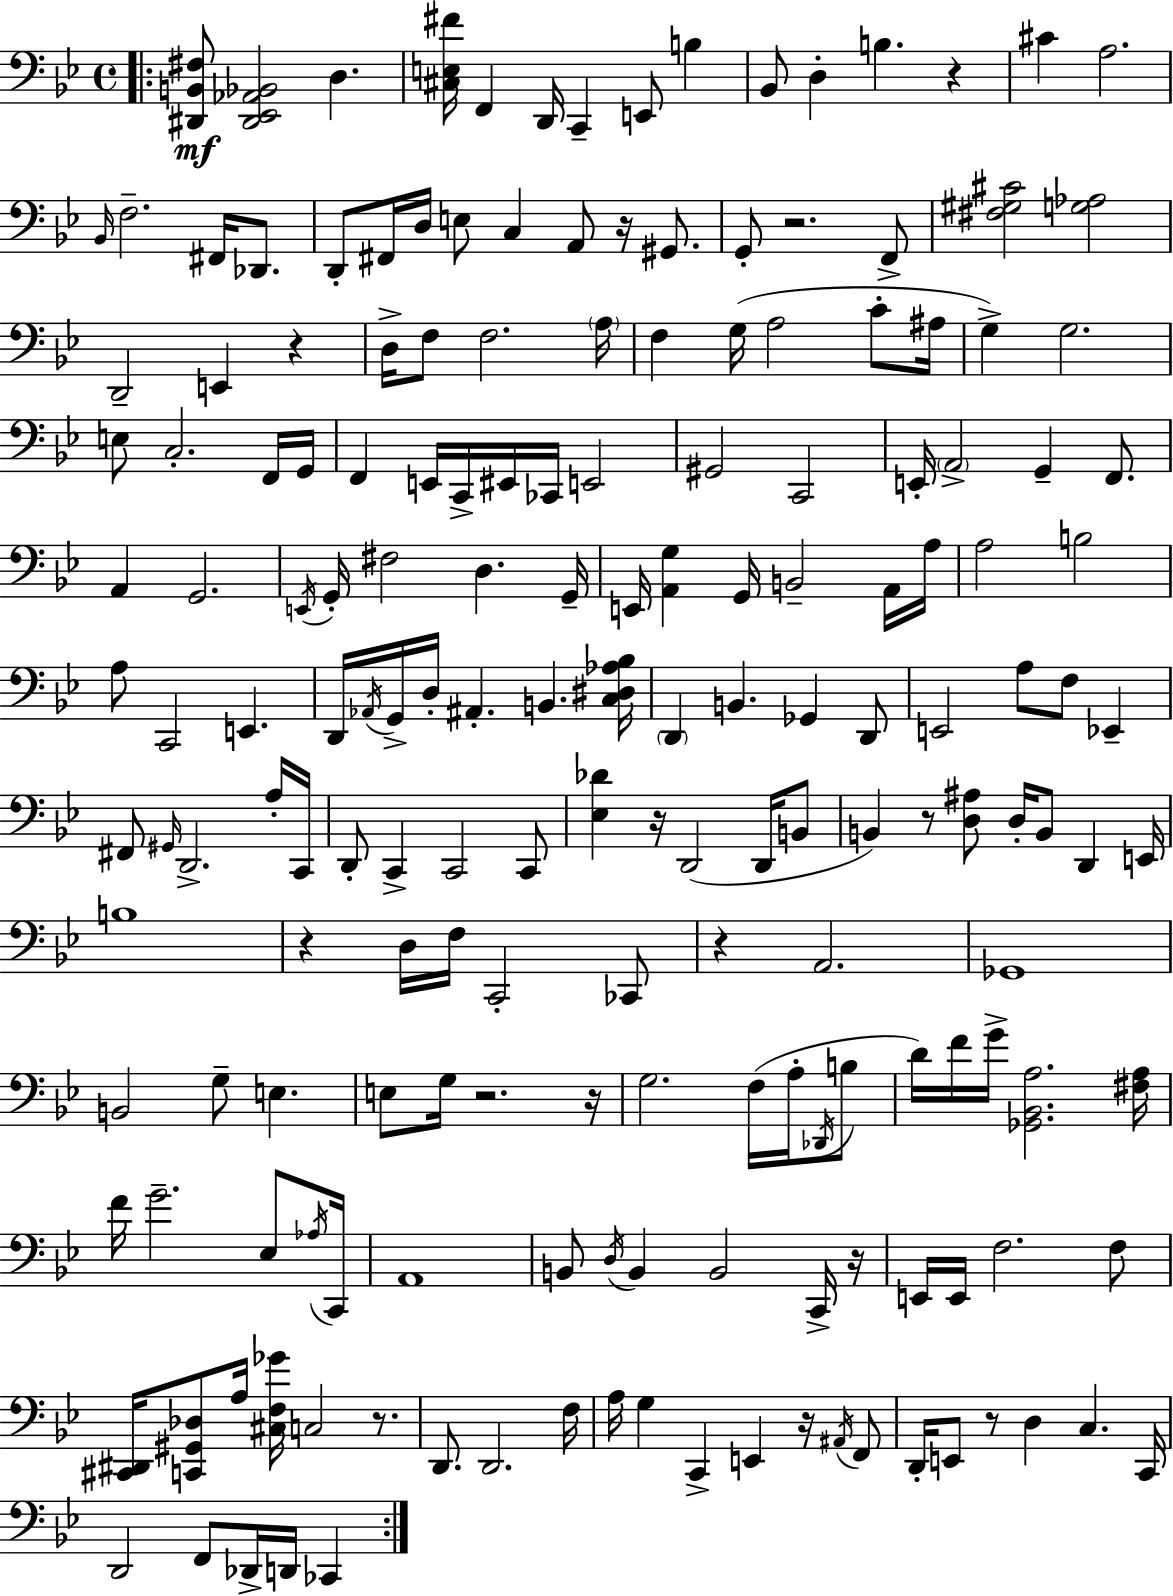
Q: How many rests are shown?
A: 14